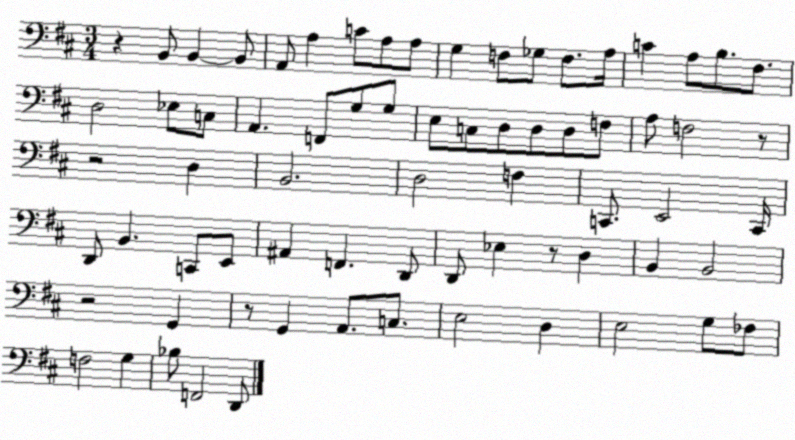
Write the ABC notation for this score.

X:1
T:
M:3/4
L:1/8
K:D clef=bass
z2 B,, B,,2- B,, | A,, A,2 =C A, A, | G,2 =F, _G, =F,3/2 A,/2 | =C2 A, B,3/2 F,3/2 |
D,4 _E, =C, | A,,3 =F,, G, G, | E, =C, D, D, D, =F, | A, =F,4 z |
z4 D,2 | B,,6 | D,4 =F,2 | =C,,3/2 E,,4 =C,,/2 |
D,, B,,3 =C,, E,, | ^A,,2 =F,,3 D,, | D,, _E,2 z D,2 | B,,2 B,,4 |
z4 G,,2 | z G,,2 A,,3/2 =C,3/2 | E,4 D,2 | E,4 G, _F, |
=F,4 G,2 | _B, =F,,4 D,, |]